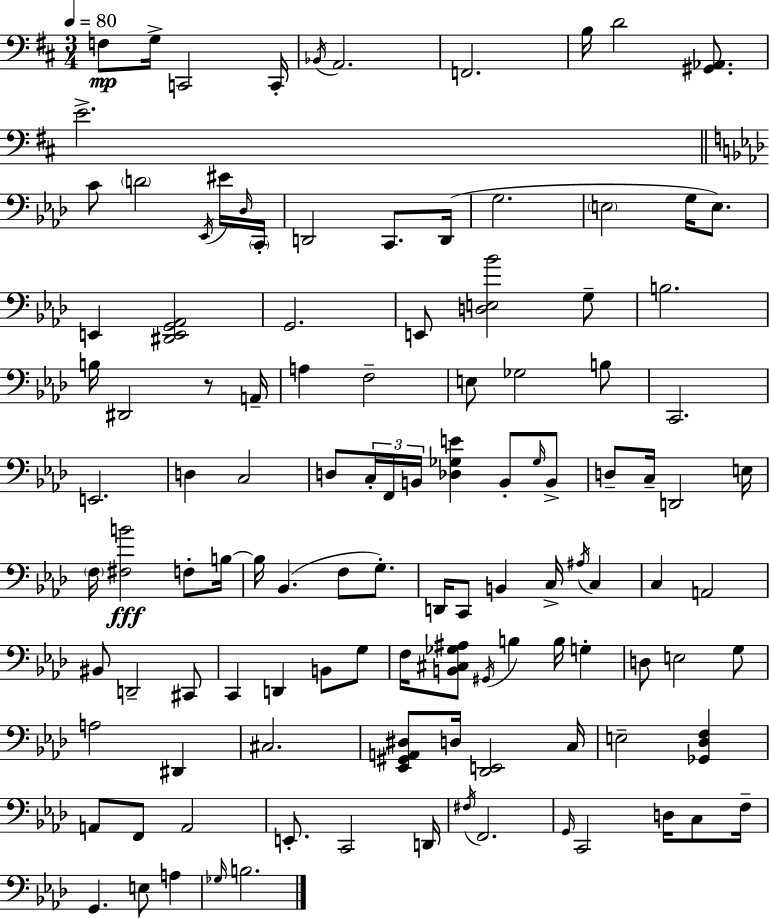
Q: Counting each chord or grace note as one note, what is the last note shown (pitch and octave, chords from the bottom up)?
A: B3